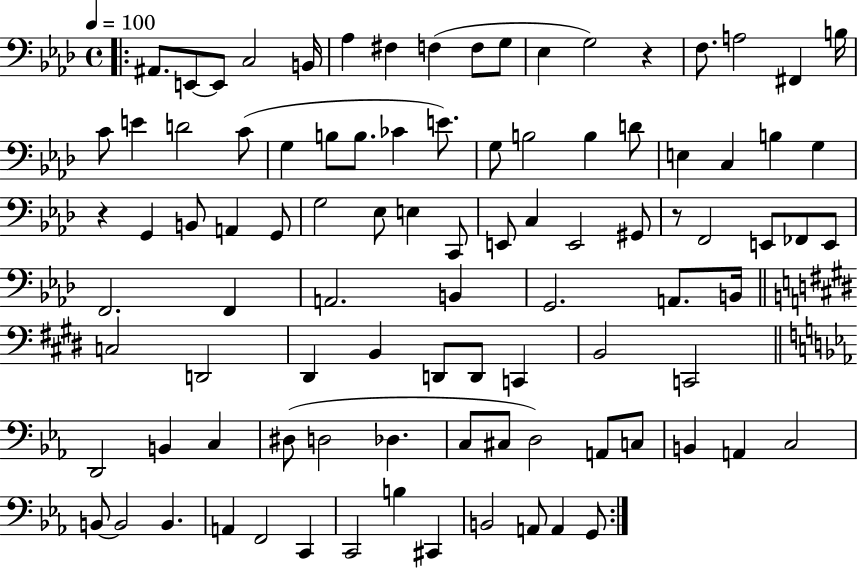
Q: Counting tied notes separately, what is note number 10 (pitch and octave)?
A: G3